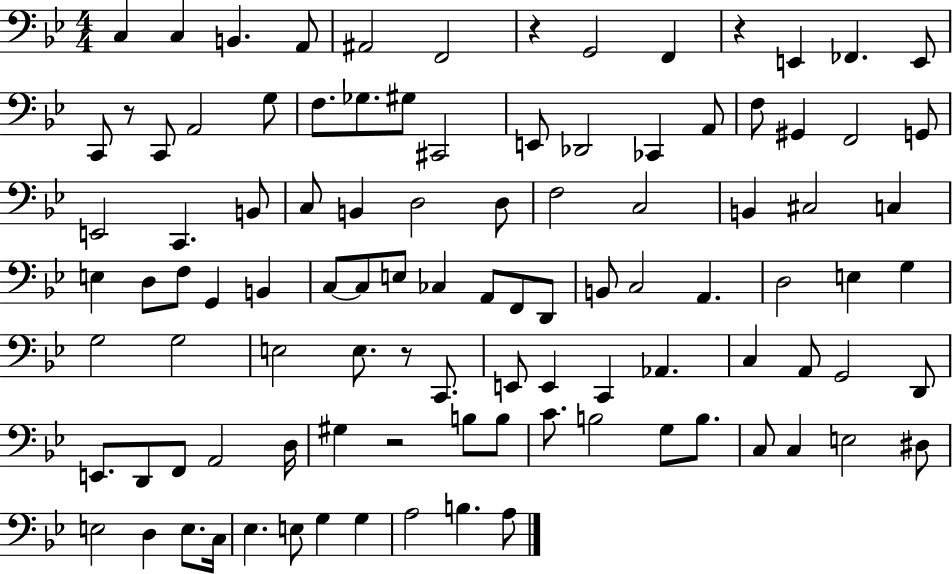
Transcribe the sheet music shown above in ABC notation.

X:1
T:
M:4/4
L:1/8
K:Bb clef=bass
C,2 C,2 =B,,3 A,, | ^A,,4 F,,4 | z2 G,,4 F,,2 | z2 =E,,2 _F,,3 =E,, |
C,, z C,, A,,4 G, | F,3/2 _G,3/2 ^G, ^C,,4 | =E,, _D,,4 _C,,2 A,, | F, ^G,,2 F,,4 =G,, |
=E,,4 C,,3 =B,, | C, =B,,2 D,4 D, | F,4 C,4 | =B,,2 ^C,4 =C,2 |
=E,2 D, F, G,,2 =B,,2 | C,- C, =E, _C,2 A,, F,, D,, | =B,, C,4 A,,3 | D,4 =E,2 G,2 |
G,4 G,4 | =E,4 =E,3/2 z C,,3/2 | =E,, =E,,2 C,,2 _A,,3 | C,2 A,, G,,4 D,, |
=E,,3/2 D,, F,, A,,4 D,/2 | ^G,2 z4 =B, =B, | C3/2 =B,4 G, =B,3/2 | C, C,2 =E,4 ^D, |
=E,4 D,2 =E,3/2 C,/2 | E,3 =E, G,2 G,2 | A,4 =B,3 A, |]